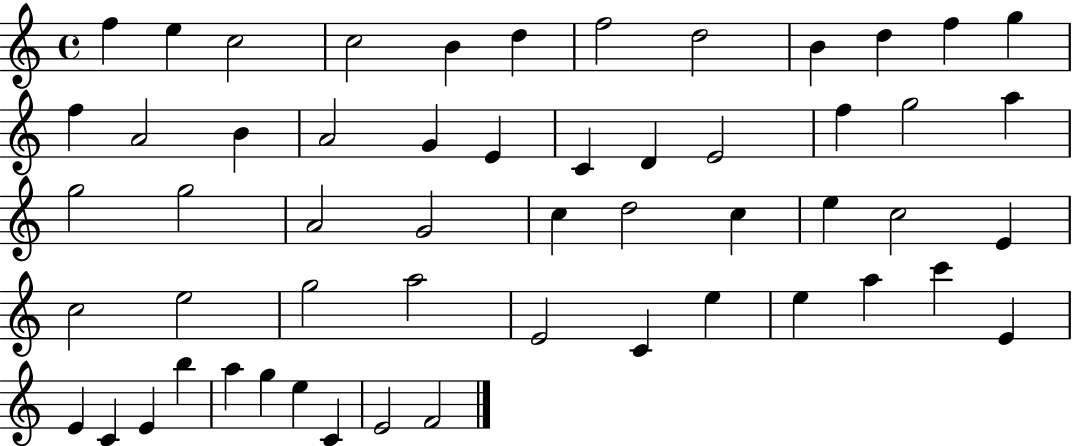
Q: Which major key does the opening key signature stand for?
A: C major